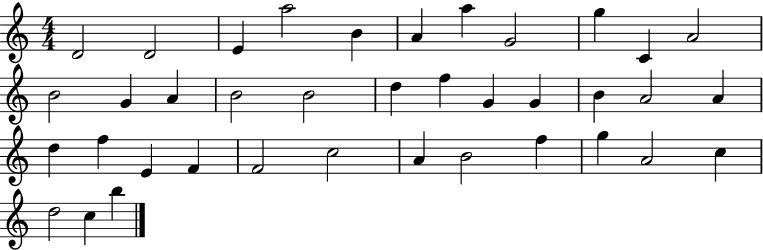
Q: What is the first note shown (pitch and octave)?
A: D4